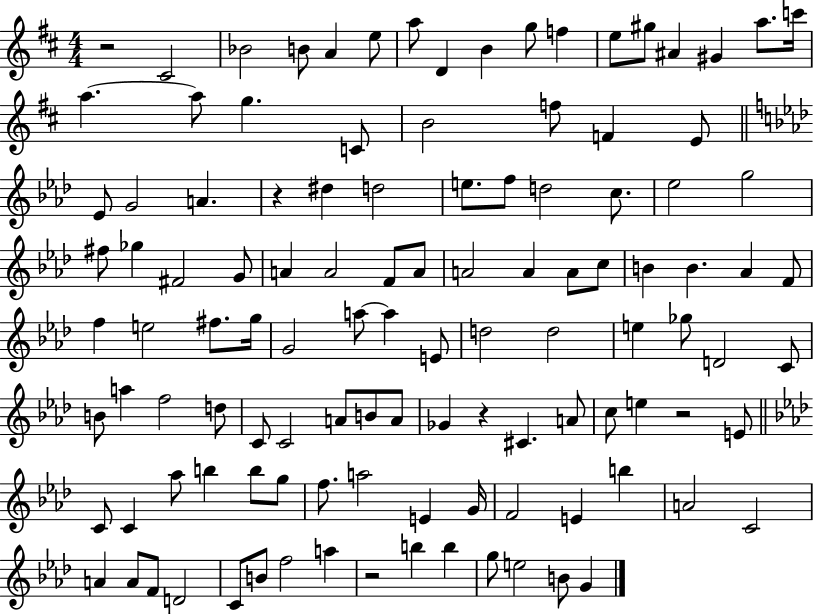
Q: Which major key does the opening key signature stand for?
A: D major